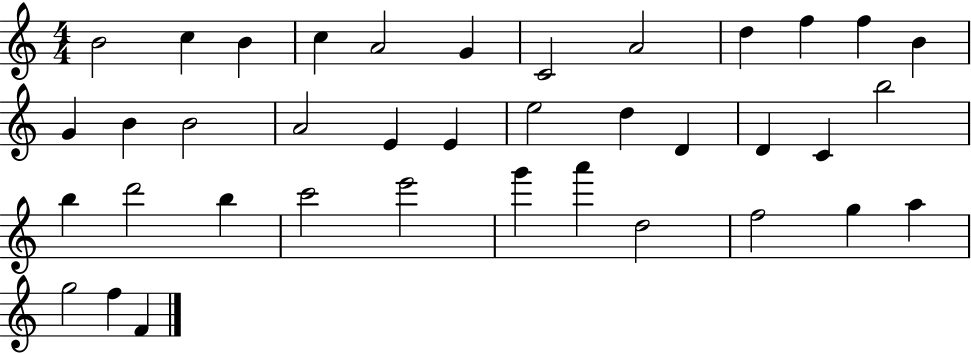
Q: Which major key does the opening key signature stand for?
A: C major